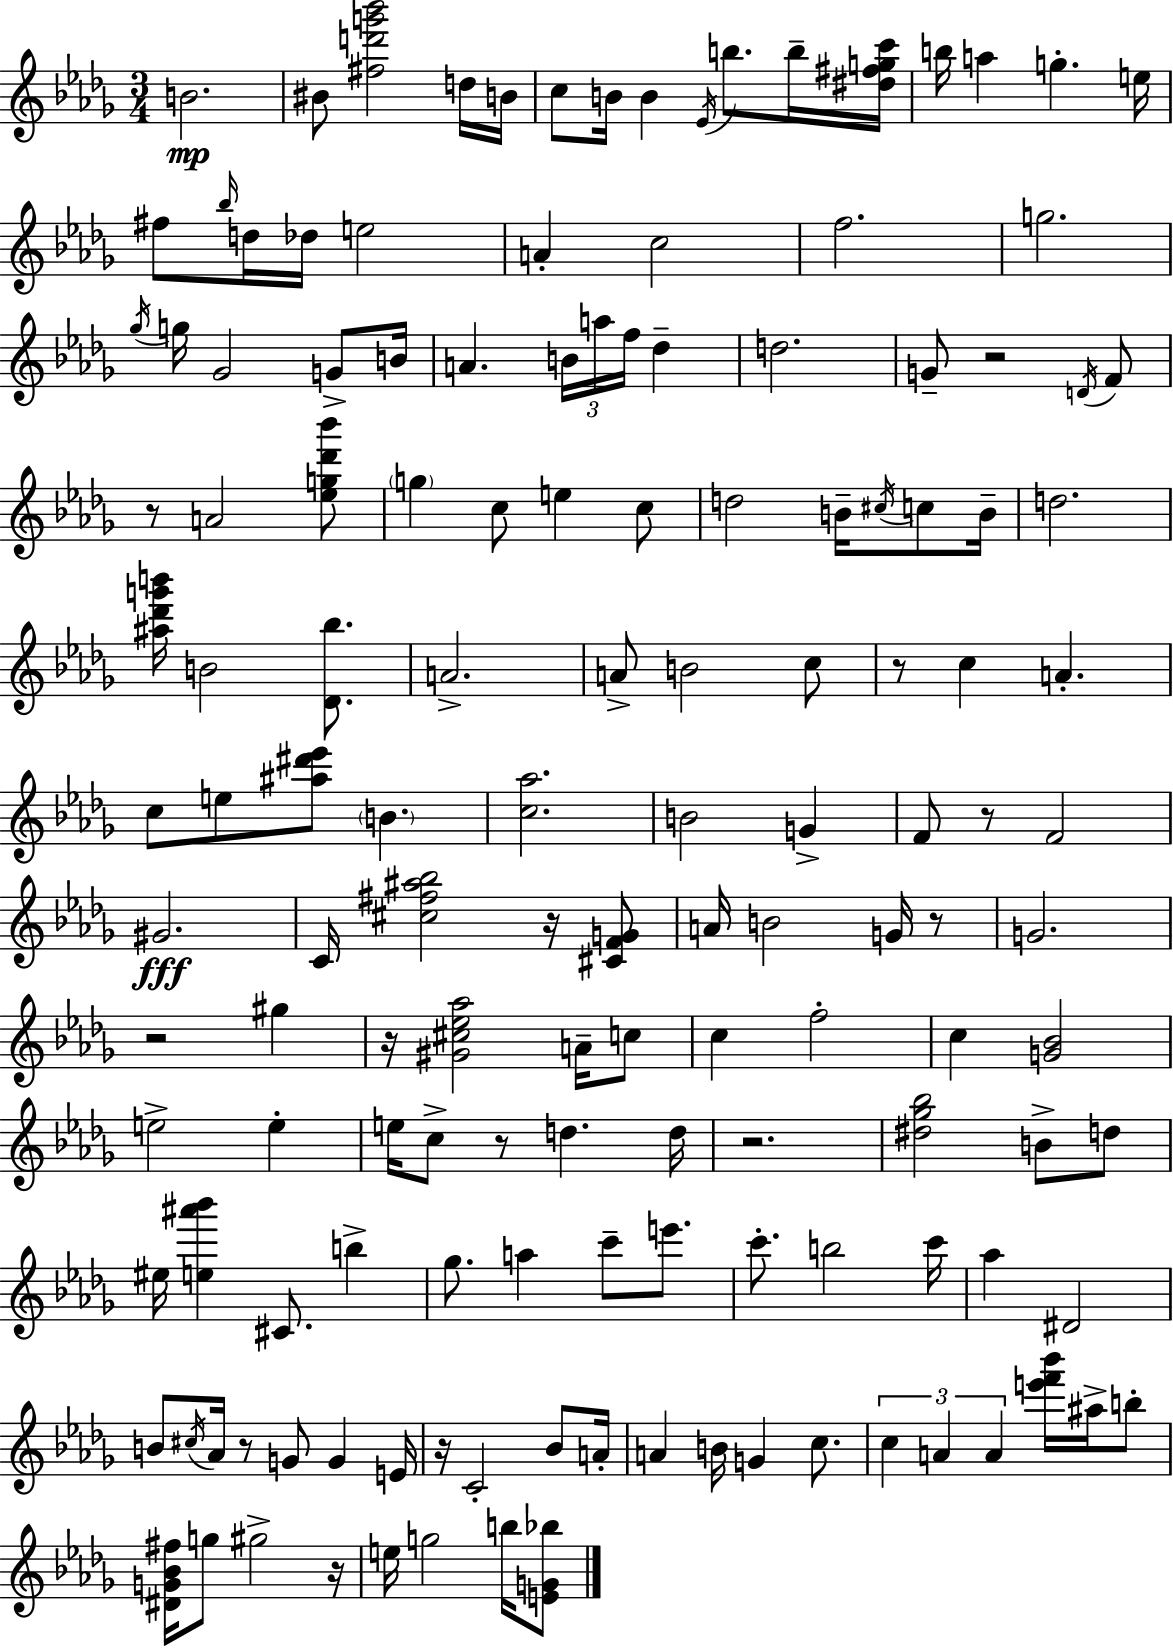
B4/h. B#4/e [F#5,D6,G6,Bb6]/h D5/s B4/s C5/e B4/s B4/q {Eb4/s} B5/e. B5/s [D#5,F#5,G5,C6]/s B5/s A5/q G5/q. E5/s F#5/e {Bb5/s} D5/s Db5/s E5/h A4/q C5/h F5/h. G5/h. {Gb5/s} G5/s Gb4/h G4/e B4/s A4/q. 3(B4/s A5/s F5/s) Db5/q D5/h. G4/e R/h {D4/s} F4/e R/e A4/h [Eb5,G5,Db6,Bb6]/e G5/q C5/e E5/q C5/e D5/h B4/s {C#5/s} C5/e B4/s D5/h. [A#5,Db6,G6,B6]/s B4/h [Db4,Bb5]/e. A4/h. A4/e B4/h C5/e R/e C5/q A4/q. C5/e E5/e [A#5,D#6,Eb6]/e B4/q. [C5,Ab5]/h. B4/h G4/q F4/e R/e F4/h G#4/h. C4/s [C#5,F#5,A#5,Bb5]/h R/s [C#4,F4,G4]/e A4/s B4/h G4/s R/e G4/h. R/h G#5/q R/s [G#4,C#5,Eb5,Ab5]/h A4/s C5/e C5/q F5/h C5/q [G4,Bb4]/h E5/h E5/q E5/s C5/e R/e D5/q. D5/s R/h. [D#5,Gb5,Bb5]/h B4/e D5/e E#5/s [E5,A#6,Bb6]/q C#4/e. B5/q Gb5/e. A5/q C6/e E6/e. C6/e. B5/h C6/s Ab5/q D#4/h B4/e {C#5/s} Ab4/s R/e G4/e G4/q E4/s R/s C4/h Bb4/e A4/s A4/q B4/s G4/q C5/e. 3(C5/q A4/q A4/q) [E6,F6,Bb6]/s A#5/s B5/e [D#4,G4,Bb4,F#5]/s G5/e G#5/h R/s E5/s G5/h B5/s [E4,G4,Bb5]/e